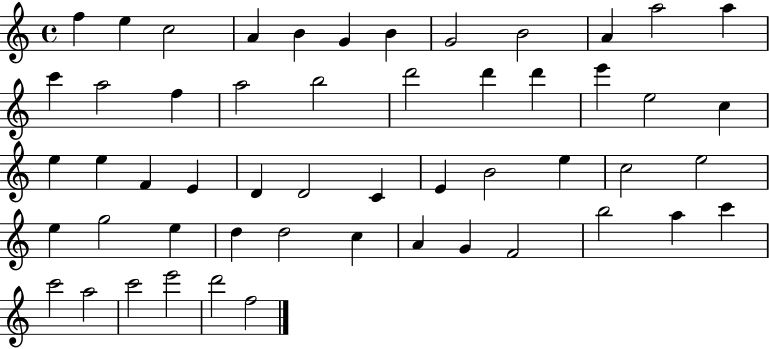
{
  \clef treble
  \time 4/4
  \defaultTimeSignature
  \key c \major
  f''4 e''4 c''2 | a'4 b'4 g'4 b'4 | g'2 b'2 | a'4 a''2 a''4 | \break c'''4 a''2 f''4 | a''2 b''2 | d'''2 d'''4 d'''4 | e'''4 e''2 c''4 | \break e''4 e''4 f'4 e'4 | d'4 d'2 c'4 | e'4 b'2 e''4 | c''2 e''2 | \break e''4 g''2 e''4 | d''4 d''2 c''4 | a'4 g'4 f'2 | b''2 a''4 c'''4 | \break c'''2 a''2 | c'''2 e'''2 | d'''2 f''2 | \bar "|."
}